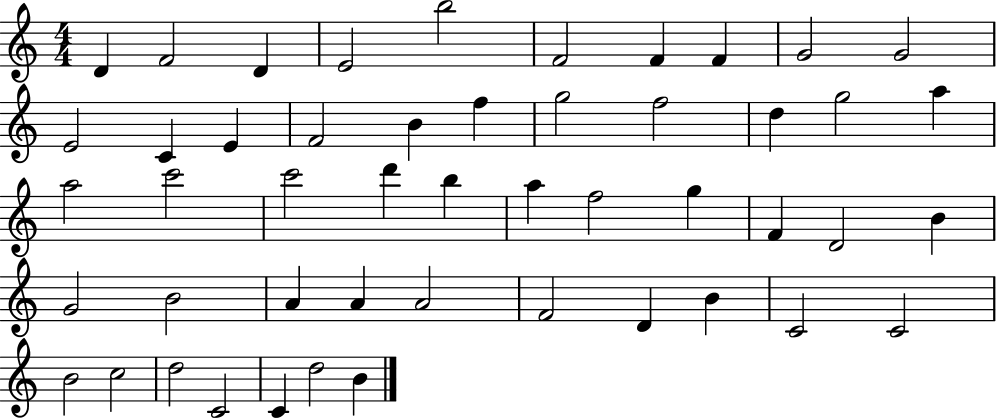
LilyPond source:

{
  \clef treble
  \numericTimeSignature
  \time 4/4
  \key c \major
  d'4 f'2 d'4 | e'2 b''2 | f'2 f'4 f'4 | g'2 g'2 | \break e'2 c'4 e'4 | f'2 b'4 f''4 | g''2 f''2 | d''4 g''2 a''4 | \break a''2 c'''2 | c'''2 d'''4 b''4 | a''4 f''2 g''4 | f'4 d'2 b'4 | \break g'2 b'2 | a'4 a'4 a'2 | f'2 d'4 b'4 | c'2 c'2 | \break b'2 c''2 | d''2 c'2 | c'4 d''2 b'4 | \bar "|."
}